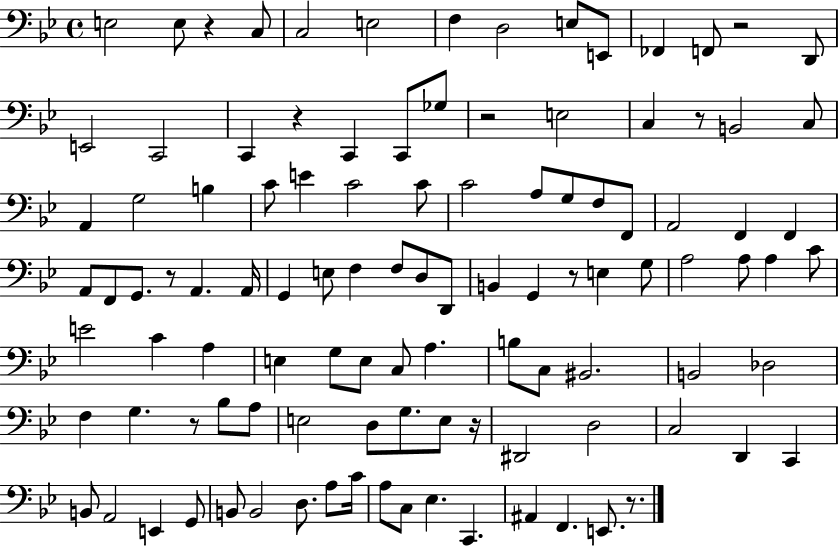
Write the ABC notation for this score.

X:1
T:
M:C
L:1/8
K:Bb clef=bass
=E,4 =E, z2 C, | C,4 =E,4 | F,2 D,4 =E, =E,, | _F,,2 =F,, z4 D,, |
=E,,4 C,,4 | C,,2 z2 C,,2 C,, _G, | z4 =E,4 | C,2 z =B,,4 C, |
A,,2 G,4 =B,2 | C =E2 C4 C | C4 A, G, F, F,, | A,,4 F,,2 F,,2 |
A,, F,, G,,3/2 z A,,3 A,,/2 | G,,2 =E, F,2 F, D, D,, | =B,,2 G,,2 z =E,2 G, | A,4 A, A,2 C |
=E4 C2 A,2 | =E,2 G, =E, C, A,3 | =B, C, ^B,,6 | =B,,4 _D,4 |
F,2 G,3 z B, A, | =E,4 D, G,3/2 =E, z/2 | ^D,,4 =D,4 | C,4 D,,2 C,,2 |
=B,, A,,4 =E,,2 G,, | =B,, =B,,4 D,3/2 A, C/2 | A, C, E,3 C,,3 | ^A,,2 F,,3 =E,,3/2 z3/2 |]